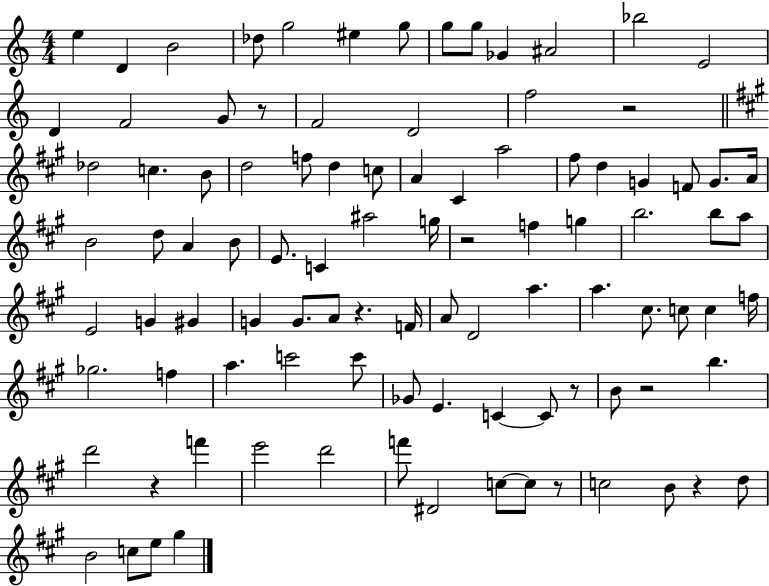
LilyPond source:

{
  \clef treble
  \numericTimeSignature
  \time 4/4
  \key c \major
  e''4 d'4 b'2 | des''8 g''2 eis''4 g''8 | g''8 g''8 ges'4 ais'2 | bes''2 e'2 | \break d'4 f'2 g'8 r8 | f'2 d'2 | f''2 r2 | \bar "||" \break \key a \major des''2 c''4. b'8 | d''2 f''8 d''4 c''8 | a'4 cis'4 a''2 | fis''8 d''4 g'4 f'8 g'8. a'16 | \break b'2 d''8 a'4 b'8 | e'8. c'4 ais''2 g''16 | r2 f''4 g''4 | b''2. b''8 a''8 | \break e'2 g'4 gis'4 | g'4 g'8. a'8 r4. f'16 | a'8 d'2 a''4. | a''4. cis''8. c''8 c''4 f''16 | \break ges''2. f''4 | a''4. c'''2 c'''8 | ges'8 e'4. c'4~ c'8 r8 | b'8 r2 b''4. | \break d'''2 r4 f'''4 | e'''2 d'''2 | f'''8 dis'2 c''8~ c''8 r8 | c''2 b'8 r4 d''8 | \break b'2 c''8 e''8 gis''4 | \bar "|."
}